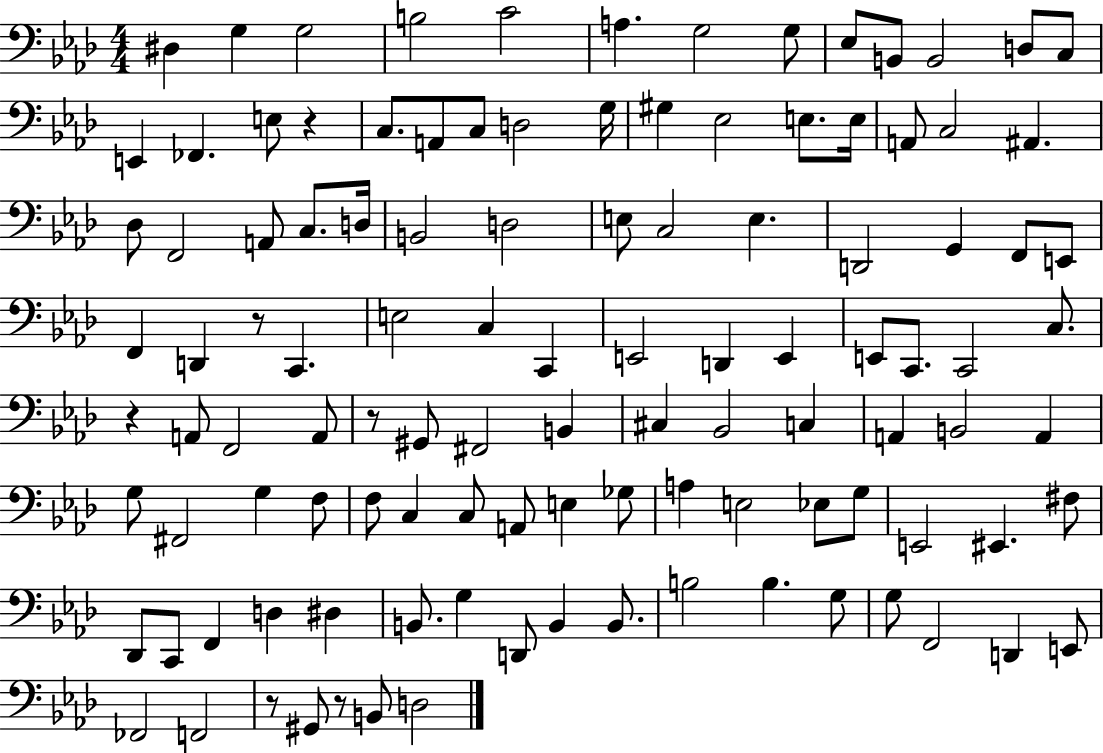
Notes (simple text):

D#3/q G3/q G3/h B3/h C4/h A3/q. G3/h G3/e Eb3/e B2/e B2/h D3/e C3/e E2/q Fb2/q. E3/e R/q C3/e. A2/e C3/e D3/h G3/s G#3/q Eb3/h E3/e. E3/s A2/e C3/h A#2/q. Db3/e F2/h A2/e C3/e. D3/s B2/h D3/h E3/e C3/h E3/q. D2/h G2/q F2/e E2/e F2/q D2/q R/e C2/q. E3/h C3/q C2/q E2/h D2/q E2/q E2/e C2/e. C2/h C3/e. R/q A2/e F2/h A2/e R/e G#2/e F#2/h B2/q C#3/q Bb2/h C3/q A2/q B2/h A2/q G3/e F#2/h G3/q F3/e F3/e C3/q C3/e A2/e E3/q Gb3/e A3/q E3/h Eb3/e G3/e E2/h E#2/q. F#3/e Db2/e C2/e F2/q D3/q D#3/q B2/e. G3/q D2/e B2/q B2/e. B3/h B3/q. G3/e G3/e F2/h D2/q E2/e Fb2/h F2/h R/e G#2/e R/e B2/e D3/h